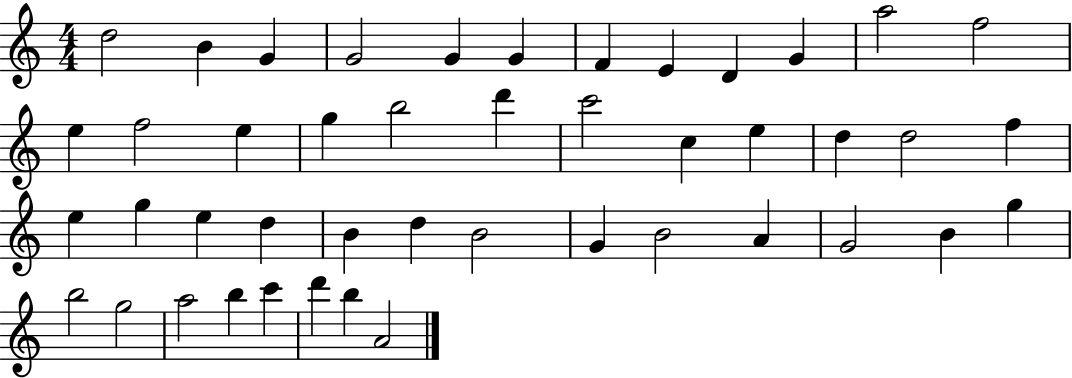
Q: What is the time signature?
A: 4/4